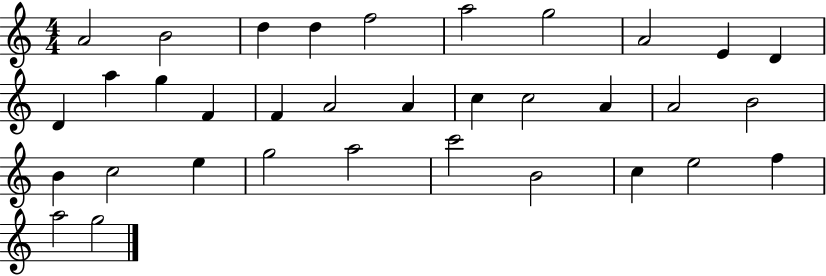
A4/h B4/h D5/q D5/q F5/h A5/h G5/h A4/h E4/q D4/q D4/q A5/q G5/q F4/q F4/q A4/h A4/q C5/q C5/h A4/q A4/h B4/h B4/q C5/h E5/q G5/h A5/h C6/h B4/h C5/q E5/h F5/q A5/h G5/h